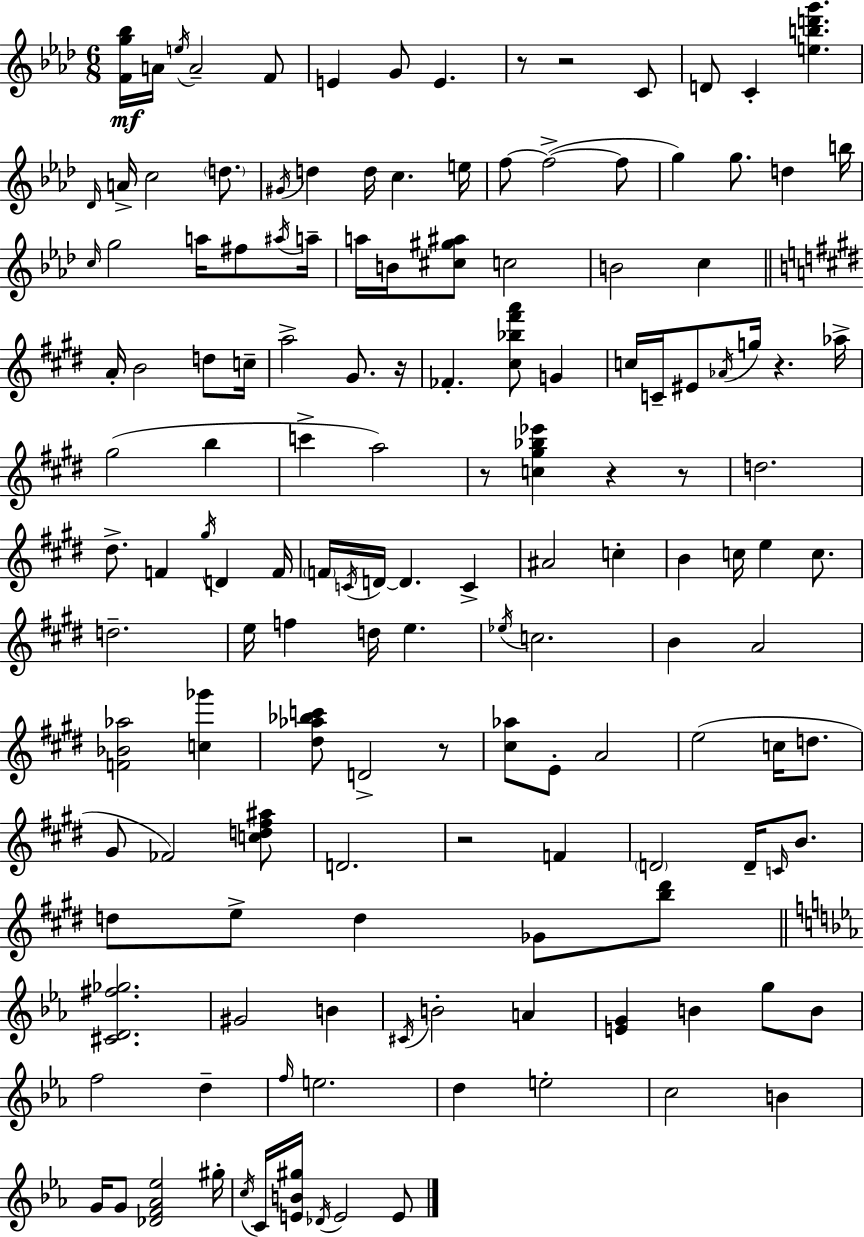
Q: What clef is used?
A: treble